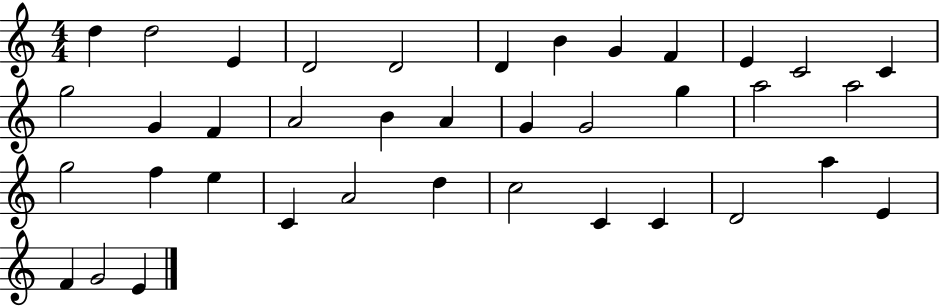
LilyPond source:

{
  \clef treble
  \numericTimeSignature
  \time 4/4
  \key c \major
  d''4 d''2 e'4 | d'2 d'2 | d'4 b'4 g'4 f'4 | e'4 c'2 c'4 | \break g''2 g'4 f'4 | a'2 b'4 a'4 | g'4 g'2 g''4 | a''2 a''2 | \break g''2 f''4 e''4 | c'4 a'2 d''4 | c''2 c'4 c'4 | d'2 a''4 e'4 | \break f'4 g'2 e'4 | \bar "|."
}